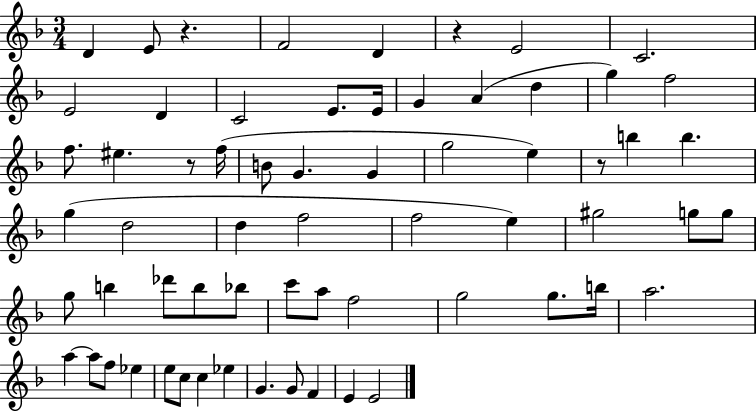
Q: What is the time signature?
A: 3/4